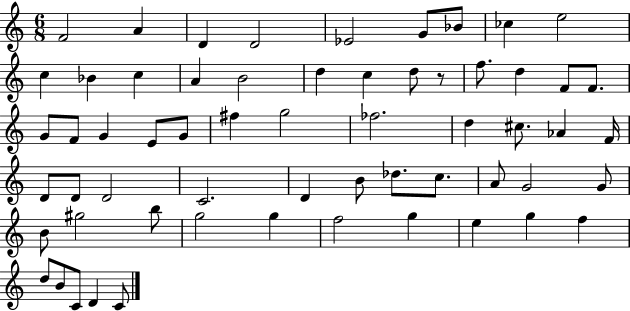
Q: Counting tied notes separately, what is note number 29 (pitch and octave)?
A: Fb5